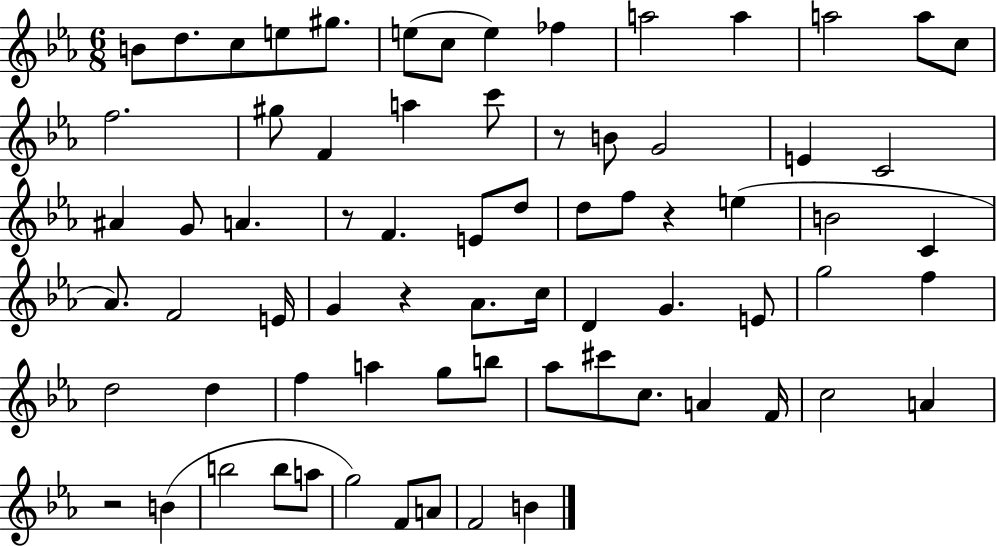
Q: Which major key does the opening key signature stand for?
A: Eb major